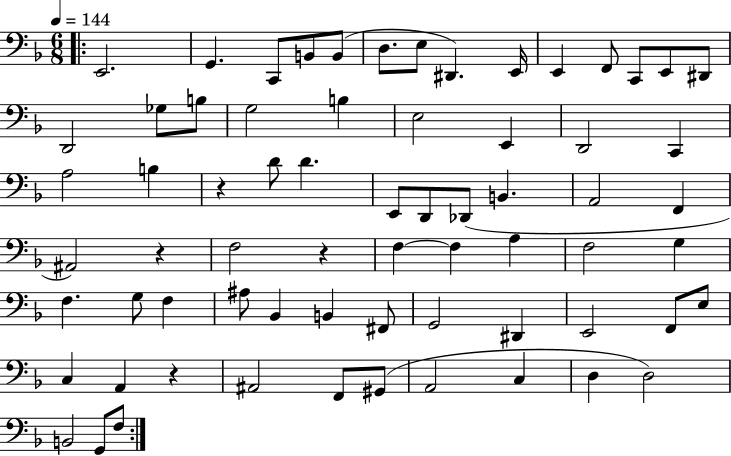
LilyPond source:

{
  \clef bass
  \numericTimeSignature
  \time 6/8
  \key f \major
  \tempo 4 = 144
  \repeat volta 2 { \bar ".|:" e,2. | g,4. c,8 b,8 b,8( | d8. e8 dis,4.) e,16 | e,4 f,8 c,8 e,8 dis,8 | \break d,2 ges8 b8 | g2 b4 | e2 e,4 | d,2 c,4 | \break a2 b4 | r4 d'8 d'4. | e,8 d,8 des,8( b,4. | a,2 f,4 | \break ais,2) r4 | f2 r4 | f4~ f4 a4 | f2 g4 | \break f4. g8 f4 | ais8 bes,4 b,4 fis,8 | g,2 dis,4 | e,2 f,8 e8 | \break c4 a,4 r4 | ais,2 f,8 gis,8( | a,2 c4 | d4 d2) | \break b,2 g,8 f8 | }
}